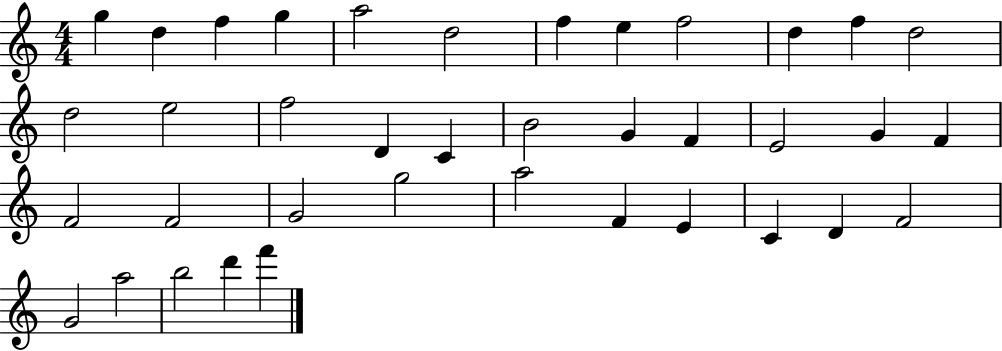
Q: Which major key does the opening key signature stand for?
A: C major